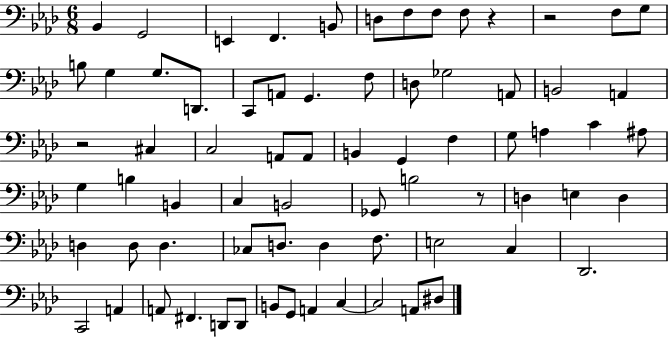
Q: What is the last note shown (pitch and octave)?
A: D#3